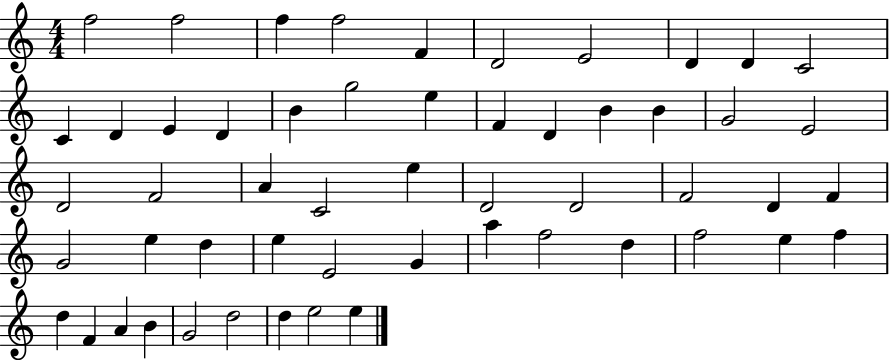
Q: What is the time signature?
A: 4/4